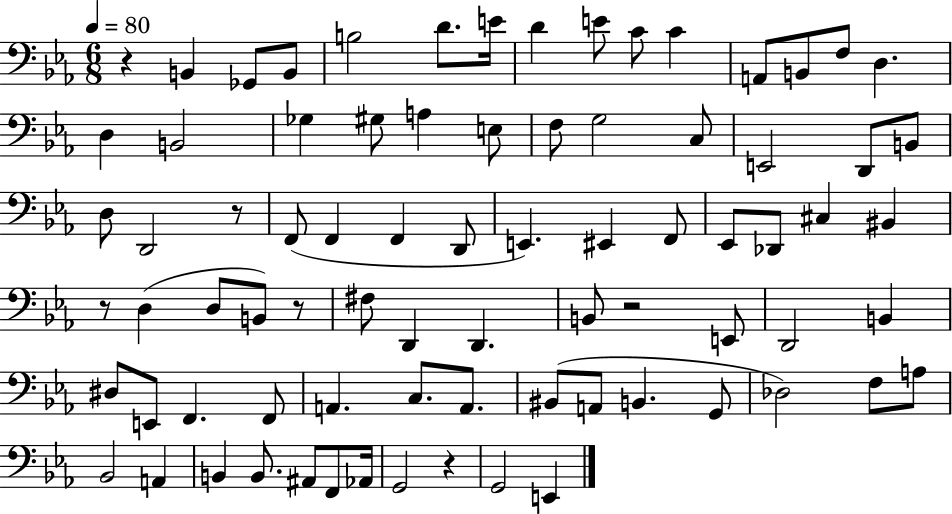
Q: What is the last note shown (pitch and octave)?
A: E2